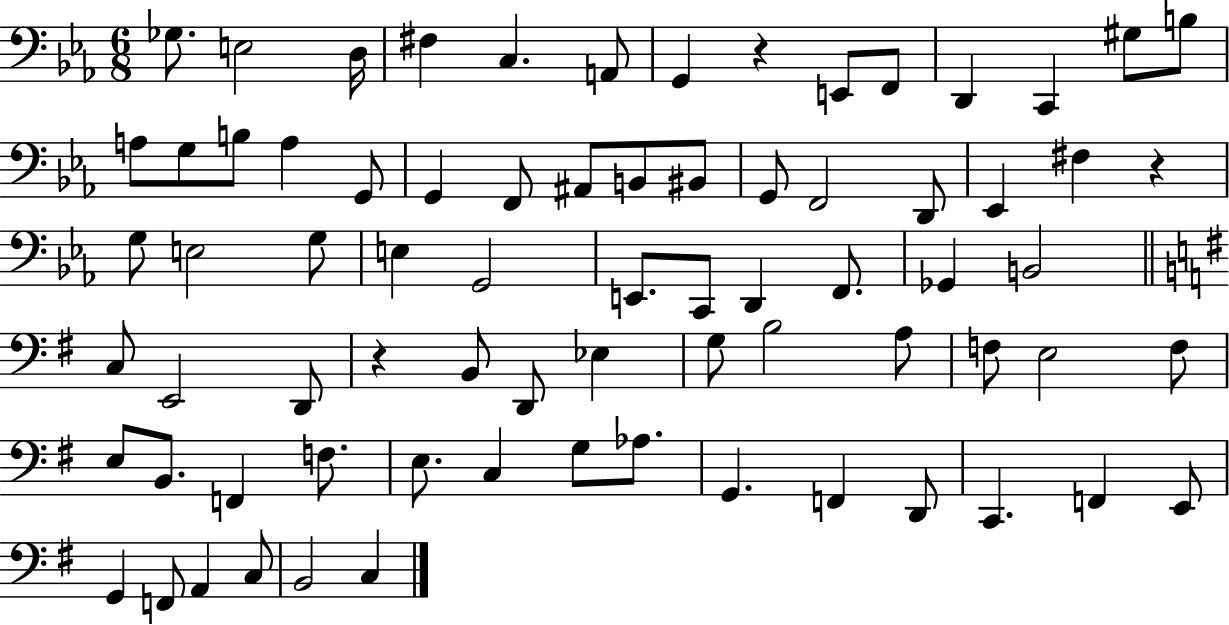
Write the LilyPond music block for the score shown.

{
  \clef bass
  \numericTimeSignature
  \time 6/8
  \key ees \major
  ges8. e2 d16 | fis4 c4. a,8 | g,4 r4 e,8 f,8 | d,4 c,4 gis8 b8 | \break a8 g8 b8 a4 g,8 | g,4 f,8 ais,8 b,8 bis,8 | g,8 f,2 d,8 | ees,4 fis4 r4 | \break g8 e2 g8 | e4 g,2 | e,8. c,8 d,4 f,8. | ges,4 b,2 | \break \bar "||" \break \key e \minor c8 e,2 d,8 | r4 b,8 d,8 ees4 | g8 b2 a8 | f8 e2 f8 | \break e8 b,8. f,4 f8. | e8. c4 g8 aes8. | g,4. f,4 d,8 | c,4. f,4 e,8 | \break g,4 f,8 a,4 c8 | b,2 c4 | \bar "|."
}